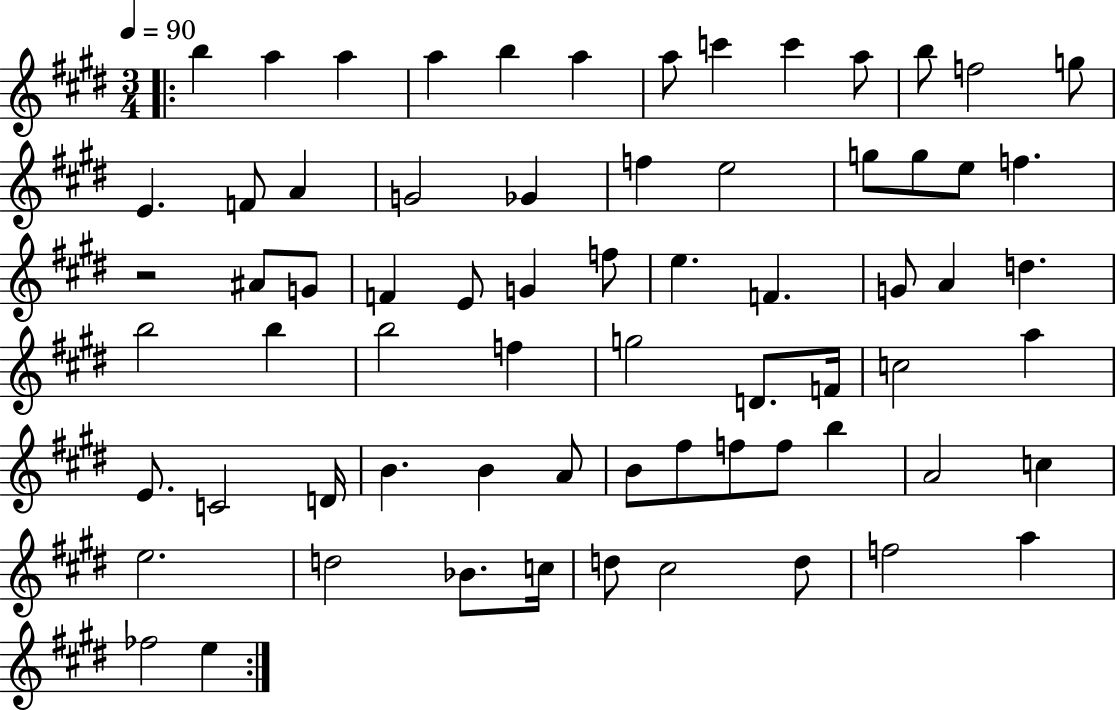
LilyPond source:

{
  \clef treble
  \numericTimeSignature
  \time 3/4
  \key e \major
  \tempo 4 = 90
  \repeat volta 2 { \bar ".|:" b''4 a''4 a''4 | a''4 b''4 a''4 | a''8 c'''4 c'''4 a''8 | b''8 f''2 g''8 | \break e'4. f'8 a'4 | g'2 ges'4 | f''4 e''2 | g''8 g''8 e''8 f''4. | \break r2 ais'8 g'8 | f'4 e'8 g'4 f''8 | e''4. f'4. | g'8 a'4 d''4. | \break b''2 b''4 | b''2 f''4 | g''2 d'8. f'16 | c''2 a''4 | \break e'8. c'2 d'16 | b'4. b'4 a'8 | b'8 fis''8 f''8 f''8 b''4 | a'2 c''4 | \break e''2. | d''2 bes'8. c''16 | d''8 cis''2 d''8 | f''2 a''4 | \break fes''2 e''4 | }
}